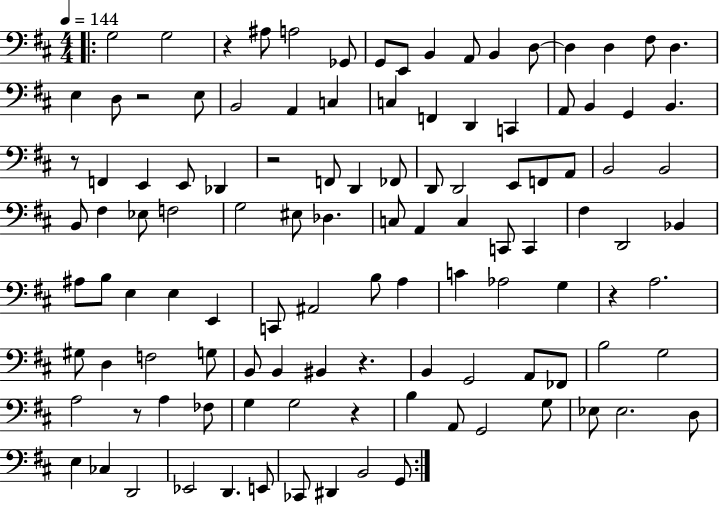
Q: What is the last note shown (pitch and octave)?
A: G2